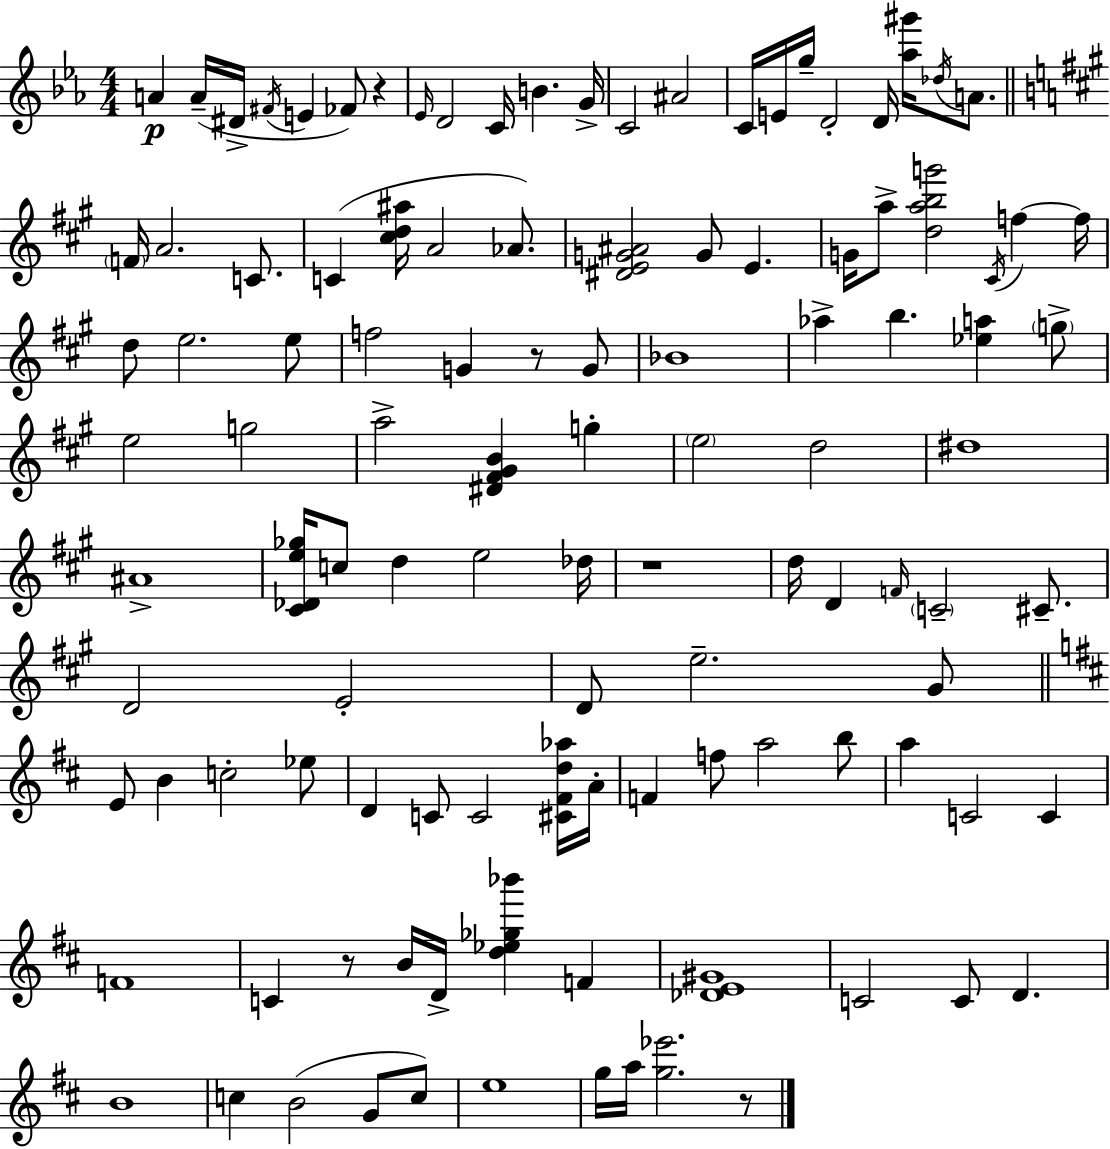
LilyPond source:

{
  \clef treble
  \numericTimeSignature
  \time 4/4
  \key ees \major
  a'4\p a'16--( dis'16-> \acciaccatura { fis'16 } e'4 fes'8) r4 | \grace { ees'16 } d'2 c'16 b'4. g'16-> | c'2 ais'2 | c'16 e'16 g''16-- d'2-. d'16 <aes'' gis'''>16 \acciaccatura { des''16 } a'8. | \break \bar "||" \break \key a \major \parenthesize f'16 a'2. c'8. | c'4( <cis'' d'' ais''>16 a'2 aes'8.) | <dis' e' g' ais'>2 g'8 e'4. | g'16 a''8-> <d'' a'' b'' g'''>2 \acciaccatura { cis'16 } f''4~ f''16 | \break d''8 e''2. e''8 | f''2 g'4 r8 g'8 | bes'1 | aes''4-> b''4. <ees'' a''>4 \parenthesize g''8-> | \break e''2 g''2 | a''2-> <dis' fis' gis' b'>4 g''4-. | \parenthesize e''2 d''2 | dis''1 | \break ais'1-> | <cis' des' e'' ges''>16 c''8 d''4 e''2 des''16 | r1 | d''16 d'4 \grace { f'16 } \parenthesize c'2-- cis'8.-- | \break d'2 e'2-. | d'8 e''2.-- gis'8 | \bar "||" \break \key d \major e'8 b'4 c''2-. ees''8 | d'4 c'8 c'2 <cis' fis' d'' aes''>16 a'16-. | f'4 f''8 a''2 b''8 | a''4 c'2 c'4 | \break f'1 | c'4 r8 b'16 d'16-> <d'' ees'' ges'' bes'''>4 f'4 | <des' e' gis'>1 | c'2 c'8 d'4. | \break b'1 | c''4 b'2( g'8 c''8) | e''1 | g''16 a''16 <g'' ees'''>2. r8 | \break \bar "|."
}